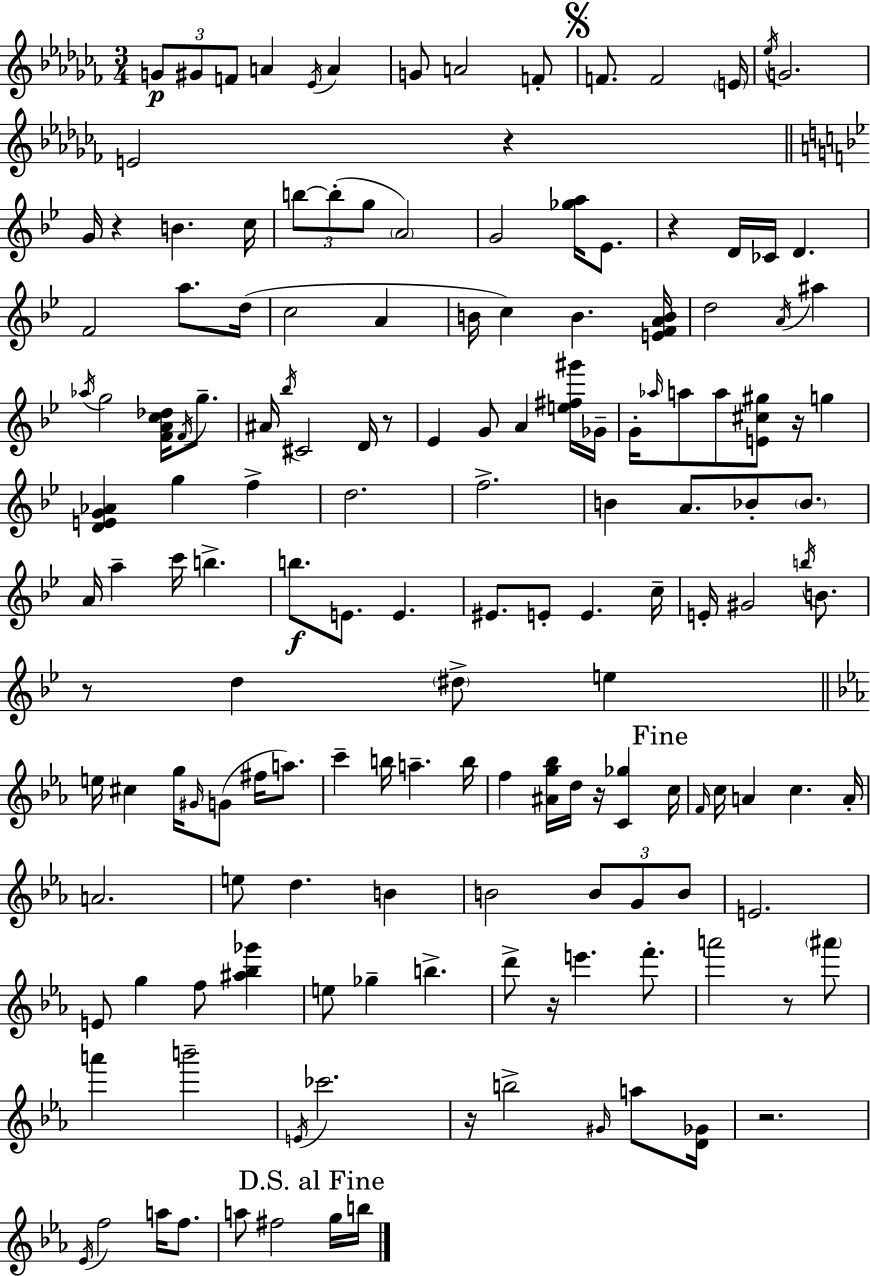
3(G4/e G#4/e F4/e) A4/q {Eb4/s} A4/q G4/e A4/h F4/e F4/e. F4/h E4/s {Eb5/s} G4/h. E4/h R/q G4/s R/q B4/q. C5/s 3(B5/e B5/e G5/e) A4/h G4/h [Gb5,A5]/s Eb4/e. R/q D4/s Cb4/s D4/q. F4/h A5/e. D5/s C5/h A4/q B4/s C5/q B4/q. [E4,F4,A4,B4]/s D5/h {A4/s} A#5/q {Ab5/s} G5/h [F4,A4,C5,Db5]/s {F4/s} G5/e. A#4/s {Bb5/s} C#4/h D4/s R/e Eb4/q G4/e A4/q [E5,F#5,G#6]/s Gb4/s G4/s {Ab5/s} A5/e A5/e [E4,C#5,G#5]/e R/s G5/q [D4,E4,G4,Ab4]/q G5/q F5/q D5/h. F5/h. B4/q A4/e. Bb4/e Bb4/e. A4/s A5/q C6/s B5/q. B5/e. E4/e. E4/q. E#4/e. E4/e E4/q. C5/s E4/s G#4/h {B5/s} B4/e. R/e D5/q D#5/e E5/q E5/s C#5/q G5/s {G#4/s} G4/e F#5/s A5/e. C6/q B5/s A5/q. B5/s F5/q [A#4,G5,Bb5]/s D5/s R/s [C4,Gb5]/q C5/s {F4/s} C5/s A4/q C5/q. A4/s A4/h. E5/e D5/q. B4/q B4/h 3(B4/e G4/e B4/e) E4/h. E4/e G5/q F5/e [A#5,Bb5,Gb6]/q E5/e Gb5/q B5/q. D6/e R/s E6/q. F6/e. A6/h R/e A#6/e A6/q B6/h {E4/s} Cb6/h. R/s B5/h {G#4/s} A5/e [D4,Gb4]/s R/h. {Eb4/s} F5/h A5/s F5/e. A5/e F#5/h G5/s B5/s